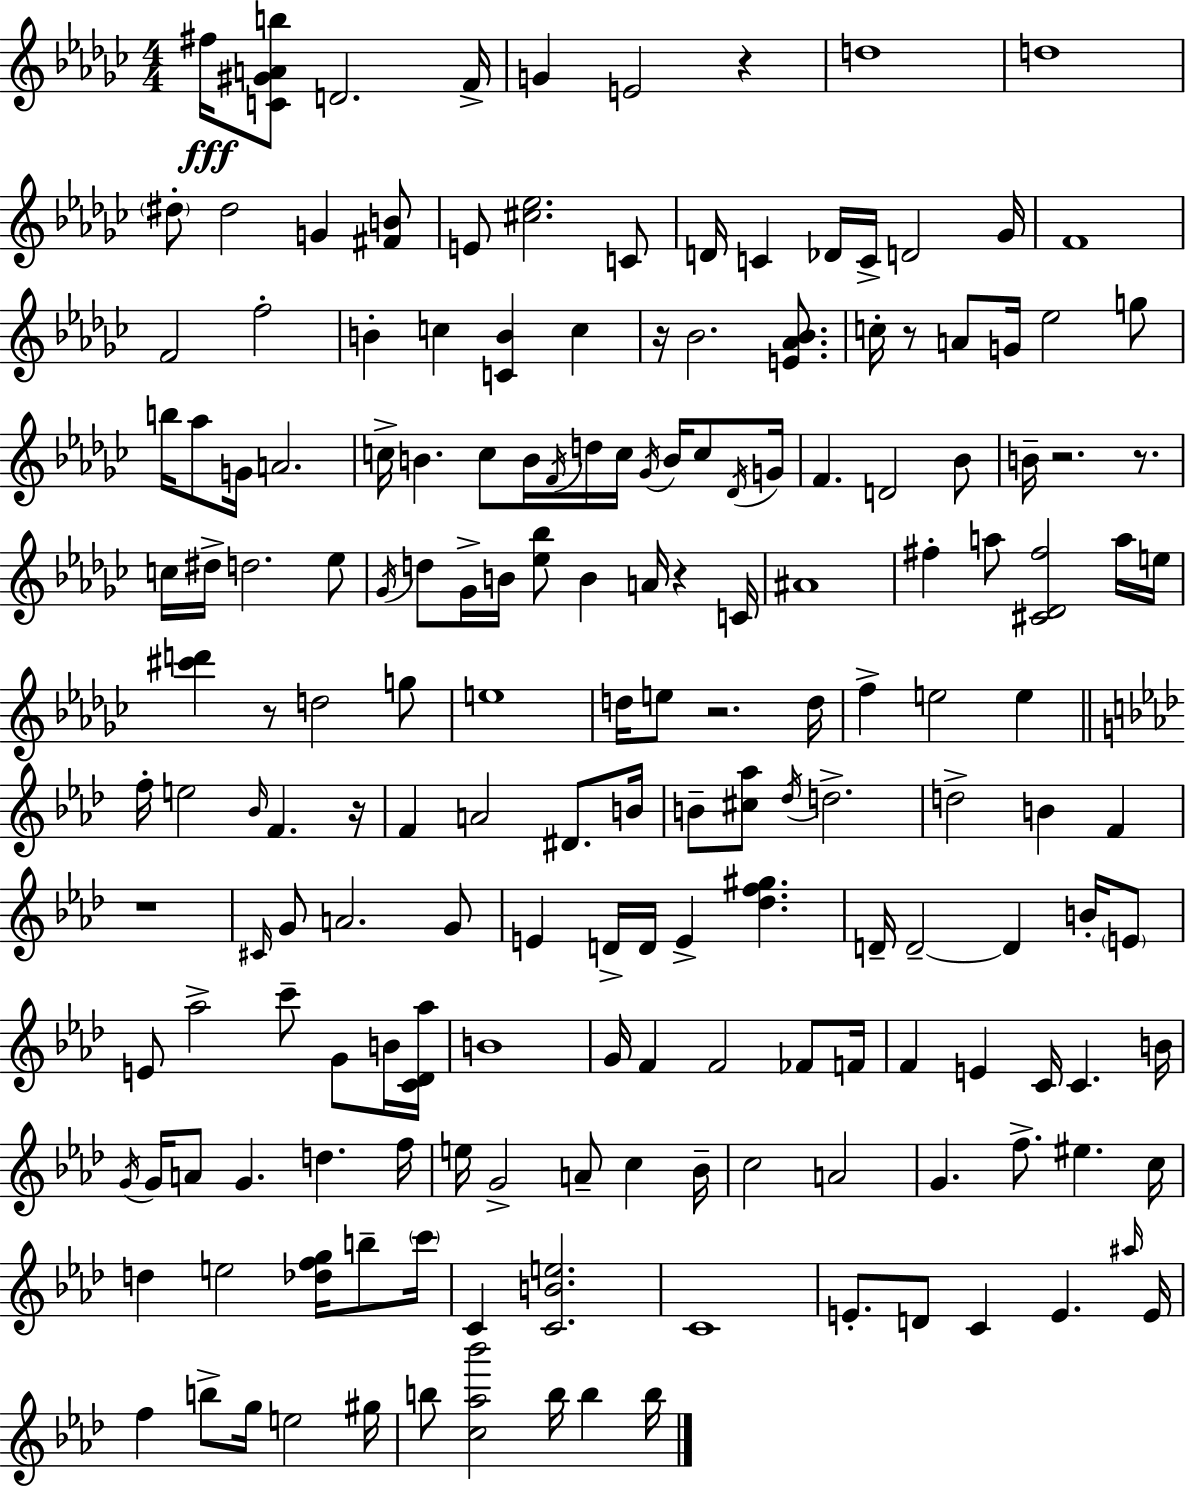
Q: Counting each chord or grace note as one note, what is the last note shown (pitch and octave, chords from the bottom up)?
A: B5